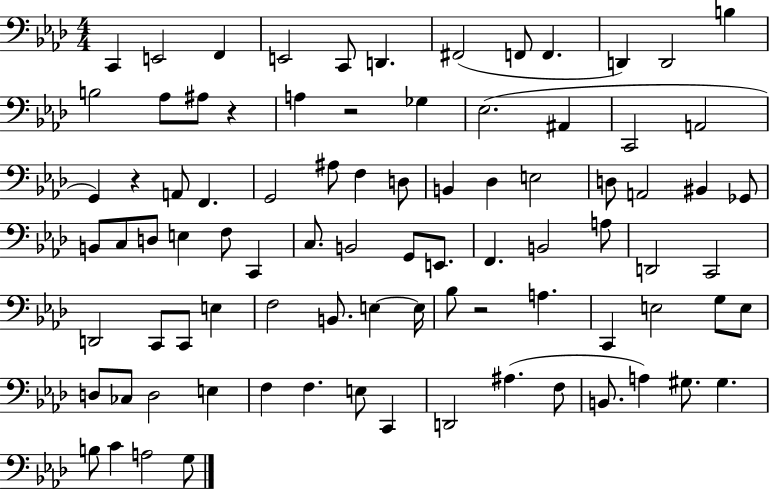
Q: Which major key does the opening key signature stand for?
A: Ab major